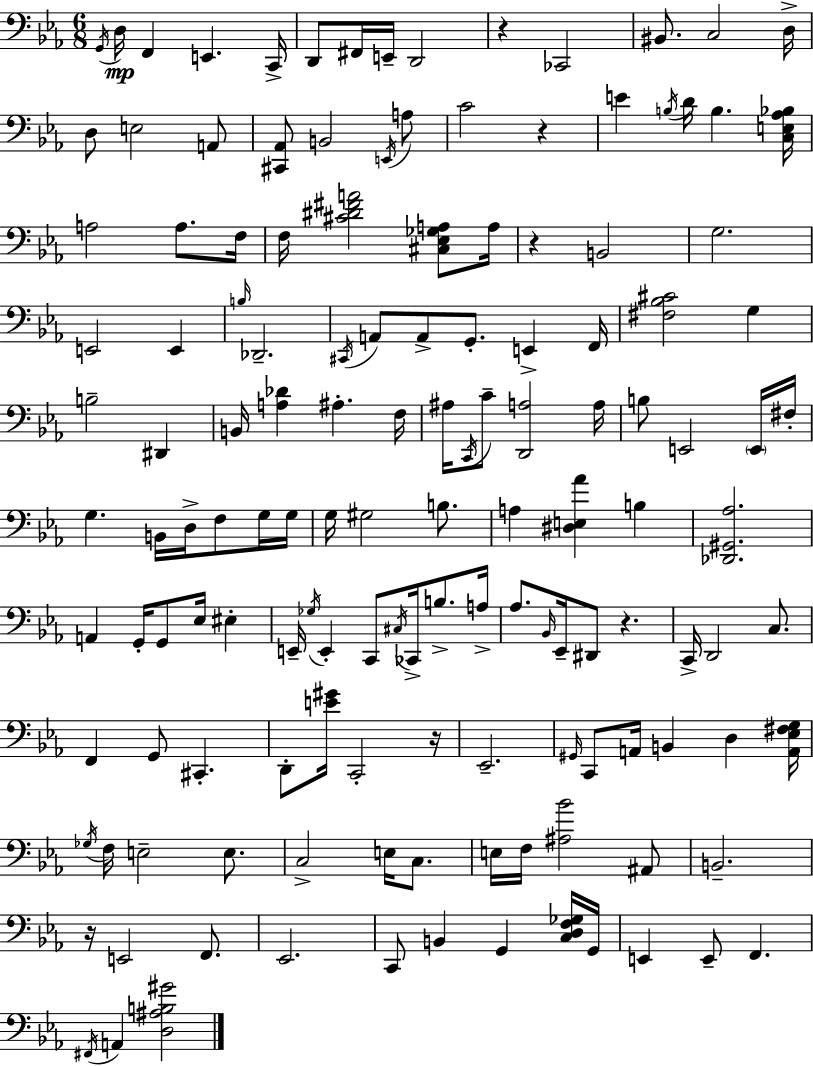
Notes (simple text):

{G2/s} D3/s F2/q E2/q. C2/s D2/e F#2/s E2/s D2/h R/q Cb2/h B#2/e. C3/h D3/s D3/e E3/h A2/e [C#2,Ab2]/e B2/h {E2/s} A3/e C4/h R/q E4/q {B3/s} D4/s B3/q. [C3,E3,Ab3,Bb3]/s A3/h A3/e. F3/s F3/s [C#4,D#4,F#4,A4]/h [C#3,Eb3,Gb3,A3]/e A3/s R/q B2/h G3/h. E2/h E2/q {B3/s} Db2/h. {C#2/s} A2/e A2/e G2/e. E2/q F2/s [F#3,Bb3,C#4]/h G3/q B3/h D#2/q B2/s [A3,Db4]/q A#3/q. F3/s A#3/s {C2/s} C4/e [D2,A3]/h A3/s B3/e E2/h E2/s F#3/s G3/q. B2/s D3/s F3/e G3/s G3/s G3/s G#3/h B3/e. A3/q [D#3,E3,Ab4]/q B3/q [Db2,G#2,Ab3]/h. A2/q G2/s G2/e Eb3/s E#3/q E2/s {Gb3/s} E2/q C2/e {C#3/s} Cb2/s B3/e. A3/s Ab3/e. {Bb2/s} Eb2/s D#2/e R/q. C2/s D2/h C3/e. F2/q G2/e C#2/q. D2/e [E4,G#4]/s C2/h R/s Eb2/h. {G#2/s} C2/e A2/s B2/q D3/q [A2,Eb3,F#3,G3]/s {Gb3/s} F3/s E3/h E3/e. C3/h E3/s C3/e. E3/s F3/s [A#3,Bb4]/h A#2/e B2/h. R/s E2/h F2/e. Eb2/h. C2/e B2/q G2/q [C3,D3,F3,Gb3]/s G2/s E2/q E2/e F2/q. {F#2/s} A2/q [D3,A#3,B3,G#4]/h